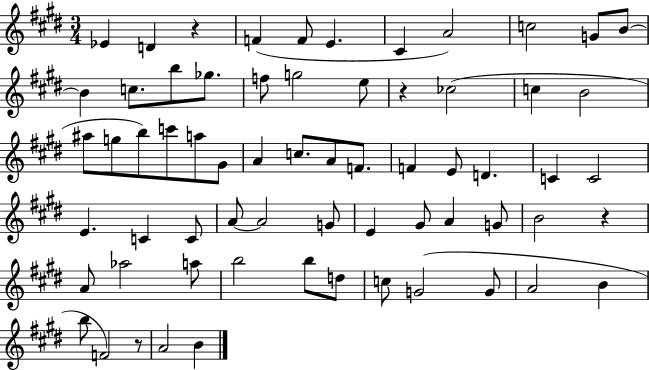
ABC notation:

X:1
T:
M:3/4
L:1/8
K:E
_E2 =D2 z2 | (=F2 =F E3 | C2 A4) | =c4 =G B- |
B2 =c3/2 b _g3/2 | =f =g4 e | z2 (_c4 | =c2 B4 |
^a =g b) =c' =a ^G | A2 =c3/2 A =F3/2 | =F2 E =D3 | =C2 =C4 |
E3 =C2 =C | A- A4 =G | E2 G A2 =G | B4 z2 |
A _a4 =a | b4 b =d | =c (=G4 =G | A4 B2 |
b =F4) z | A4 B2 |]